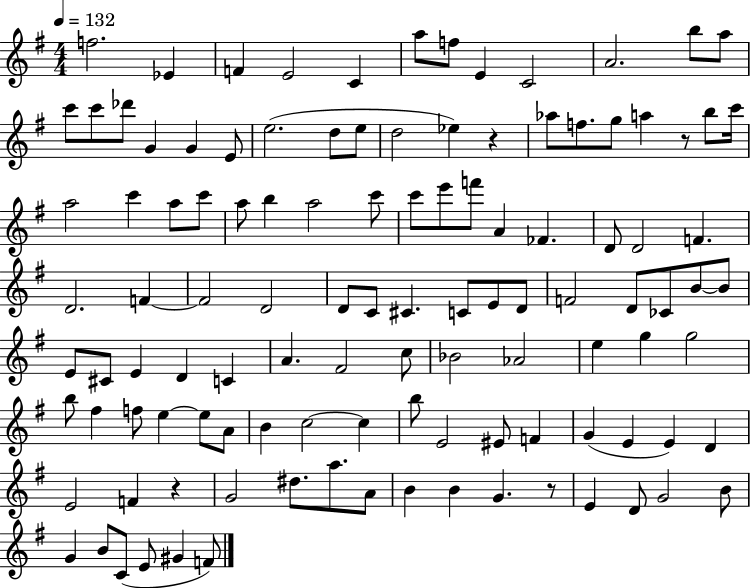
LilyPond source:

{
  \clef treble
  \numericTimeSignature
  \time 4/4
  \key g \major
  \tempo 4 = 132
  f''2. ees'4 | f'4 e'2 c'4 | a''8 f''8 e'4 c'2 | a'2. b''8 a''8 | \break c'''8 c'''8 des'''8 g'4 g'4 e'8 | e''2.( d''8 e''8 | d''2 ees''4) r4 | aes''8 f''8. g''8 a''4 r8 b''8 c'''16 | \break a''2 c'''4 a''8 c'''8 | a''8 b''4 a''2 c'''8 | c'''8 e'''8 f'''8 a'4 fes'4. | d'8 d'2 f'4. | \break d'2. f'4~ | f'2 d'2 | d'8 c'8 cis'4. c'8 e'8 d'8 | f'2 d'8 ces'8 b'8~ b'8 | \break e'8 cis'8 e'4 d'4 c'4 | a'4. fis'2 c''8 | bes'2 aes'2 | e''4 g''4 g''2 | \break b''8 fis''4 f''8 e''4~ e''8 a'8 | b'4 c''2~ c''4 | b''8 e'2 eis'8 f'4 | g'4( e'4 e'4) d'4 | \break e'2 f'4 r4 | g'2 dis''8. a''8. a'8 | b'4 b'4 g'4. r8 | e'4 d'8 g'2 b'8 | \break g'4 b'8 c'8( e'8 gis'4 f'8) | \bar "|."
}